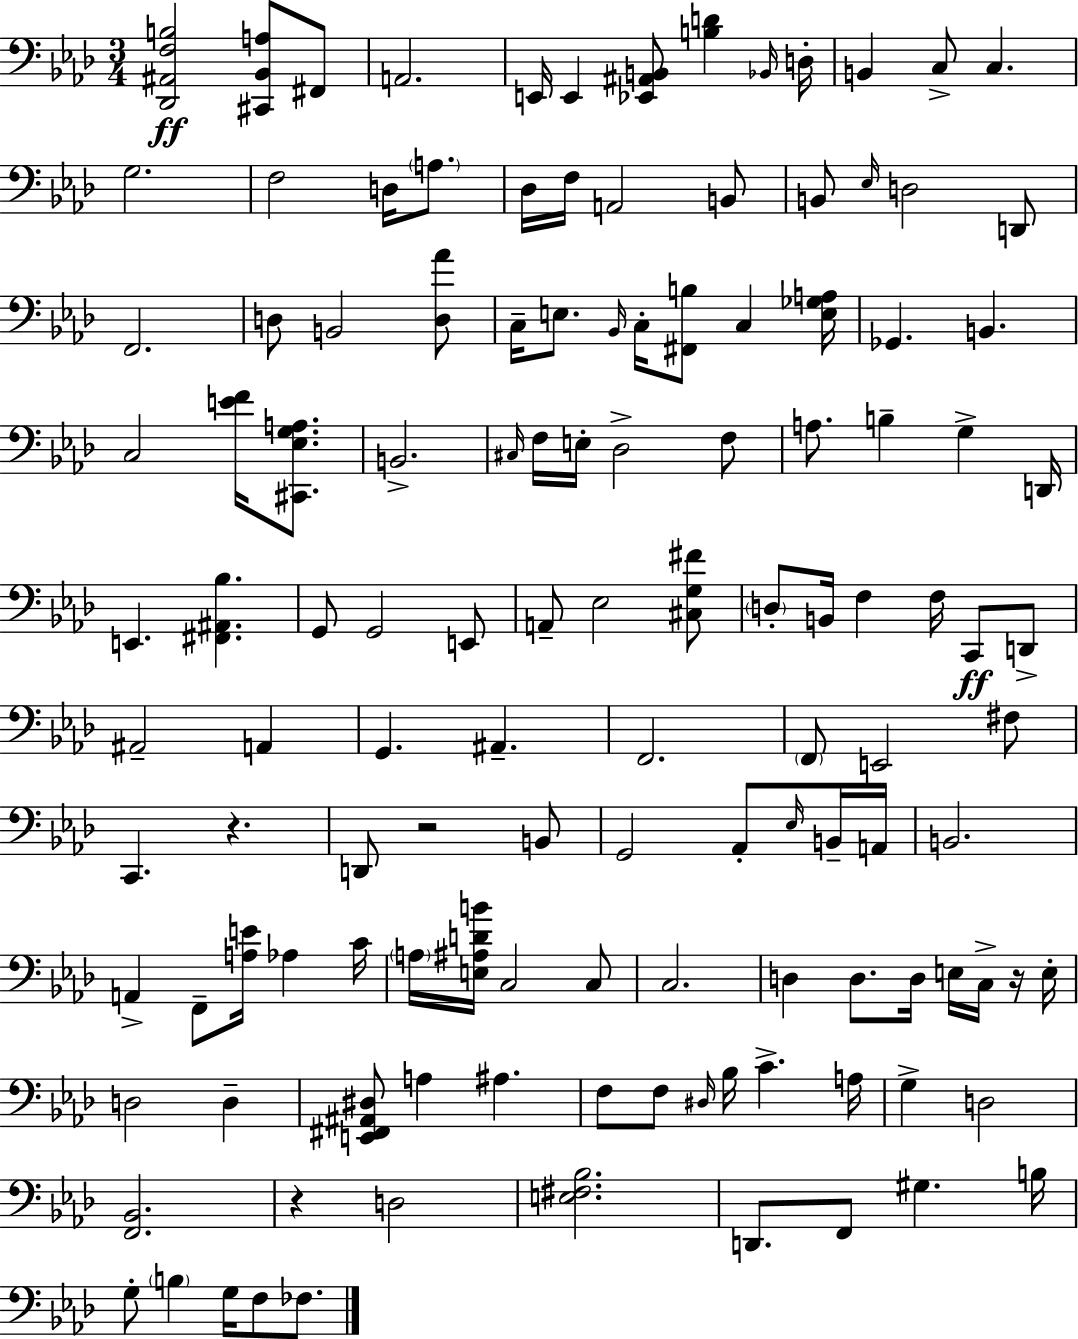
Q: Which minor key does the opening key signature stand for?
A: F minor